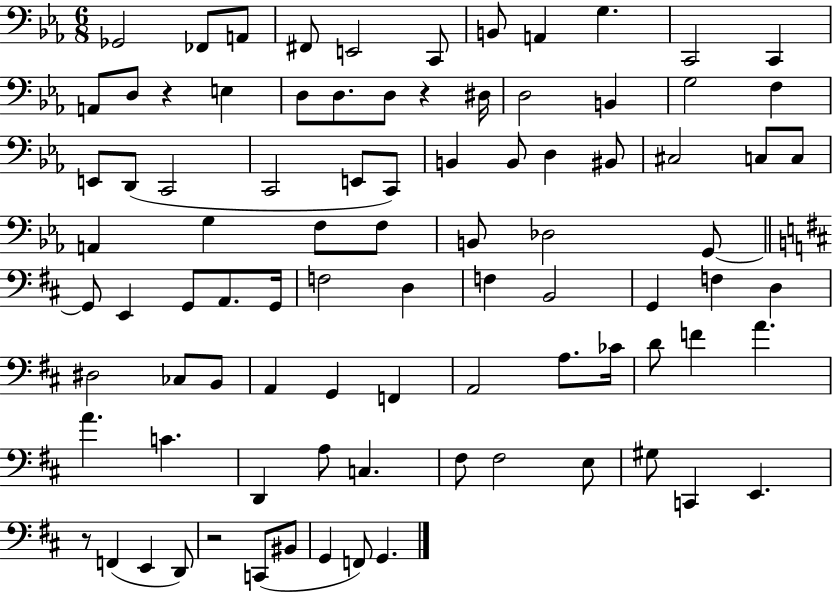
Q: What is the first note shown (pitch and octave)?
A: Gb2